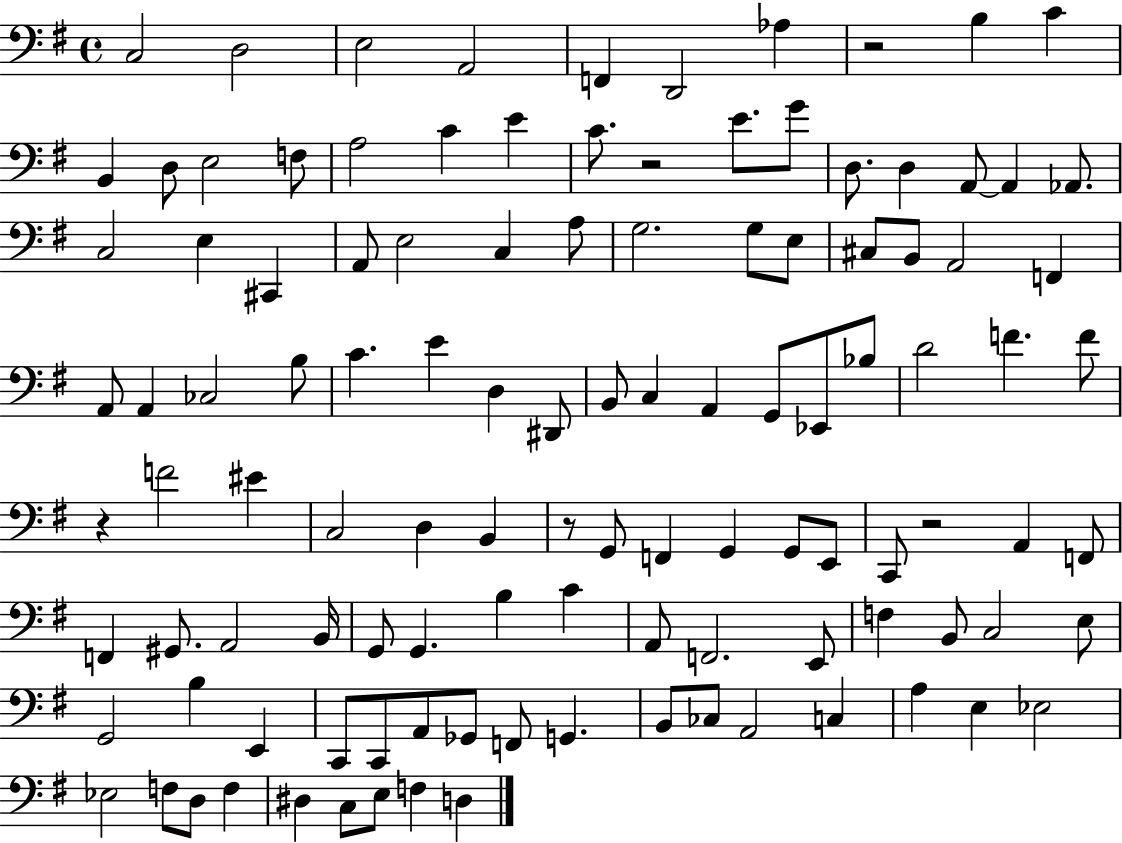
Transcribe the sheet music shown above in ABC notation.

X:1
T:
M:C
L:1/8
K:G clef=bass
C,4 D,4 | E,4 A,,4 | =F,,2 D,,4 _A,2 | z4 B,2 C2 |
B,,2 D, E,4 =F, | A,4 C2 E2 | C3/2 z4 E3/2 G | D,3/2 D,2 A,,- A,,2 _A,,3/2 |
C,4 E,2 ^C,,2 | A,, E,4 C,2 A, | G,6 G, E, | ^C, B,, A,,4 =F,,2 |
A,, A,,2 _C,4 B, | C3 E2 D,2 ^D,, | B,, C,2 A,,2 G,, _E,, _B, | D4 =F3 =F |
z2 =F4 ^E2 | C,4 D,2 B,,2 | z G,, =F,,2 G,,2 G,, E,, | C,, z4 A,,2 =F,, |
=F,,2 ^G,,3/2 A,,4 B,,/2 | G,, G,,3 B,2 C2 | A,, =F,,6 E,, | =F,2 B,, C,4 E, |
G,,4 B,2 E,,2 | C,, C,, A,, _G,, =F,, =G,,3 | B,, _C, A,,4 =C,2 | A,2 E,2 _E,4 |
_E,4 =F, D, =F,2 | ^D,2 C, E, =F,2 =D,2 |]